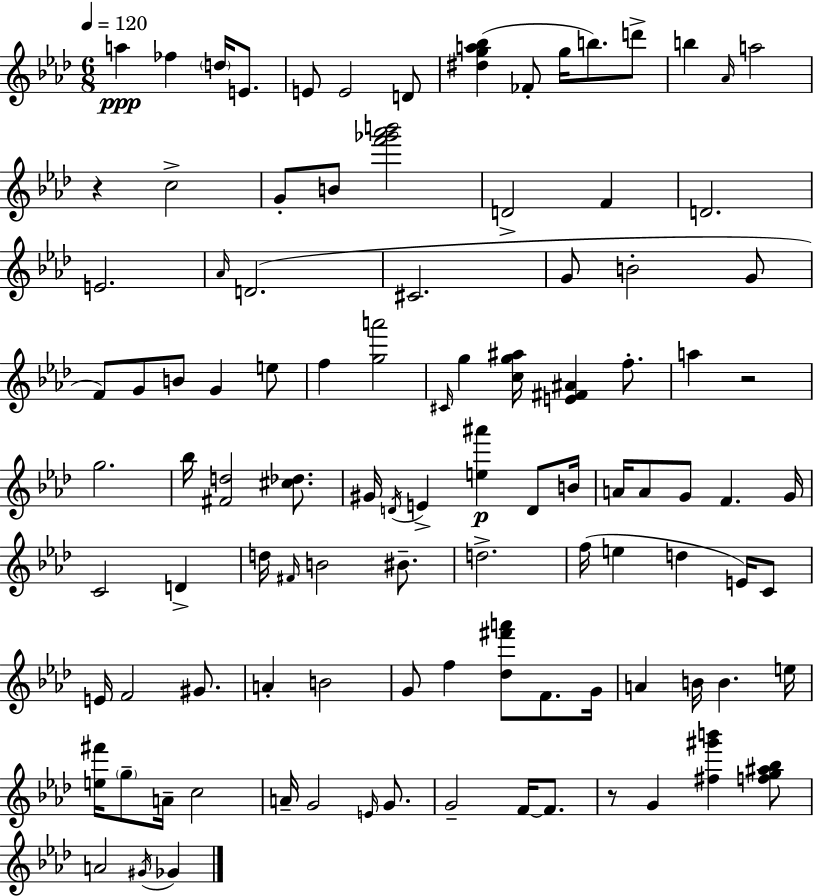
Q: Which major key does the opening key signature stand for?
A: Ab major